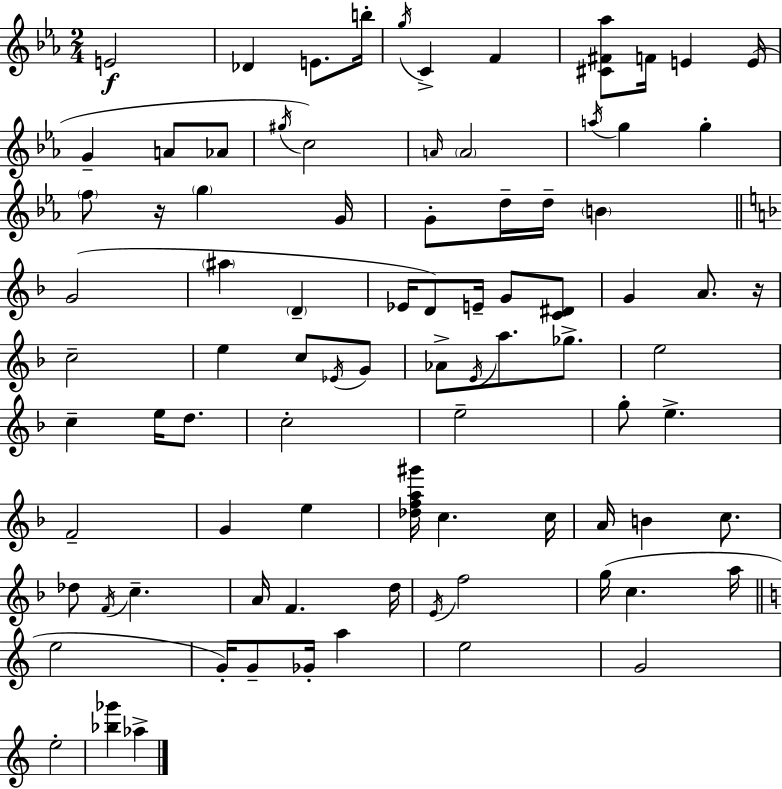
X:1
T:
M:2/4
L:1/8
K:Eb
!f!=E4 | _D2 =E3/2 .=b/2 | {/g/2} !accent!C2 F2 | [^C^Fa] =F/2 =E2 (=E/2 |
!tenuto!G2 =A _A | {/^g/2} c4) | {=A/2} =A4 | {/=a/2} g2 .g2 |
f z/2 g2 G/2 | .G !tenuto!d/2 !tenuto!d/2 =B2 ||
K:F
(G4 | ^a2 !tenuto!D2 | _E/2 D) !tenuto!=E/2 G [C^D] | G2 A3/2 z/2 |
!tenuto!c4 | e2 c {/_E/2} G | !accent!_A {/E/2} =a3/2 !accent!_g3/2 | e4 |
!tenuto!c2 e/2 d3/2 | .c4 | !tenuto!e4 | .g !accent!e3 |
!tenuto!F4 | G2 e2 | [_dfa^g']/2 c3 c/2 | A/2 =B2 c3/2 |
_d {/F/2} !tenuto!c3 | A/2 F3 d/2 | {/E/2} f4 | (g/2 c3 a/2 ||
K:C
e4 | .G/2) !tenuto!G ._G/2 a2 | e4 | G4 |
.e4 | [_b_g']2 !accent!_a2 |]